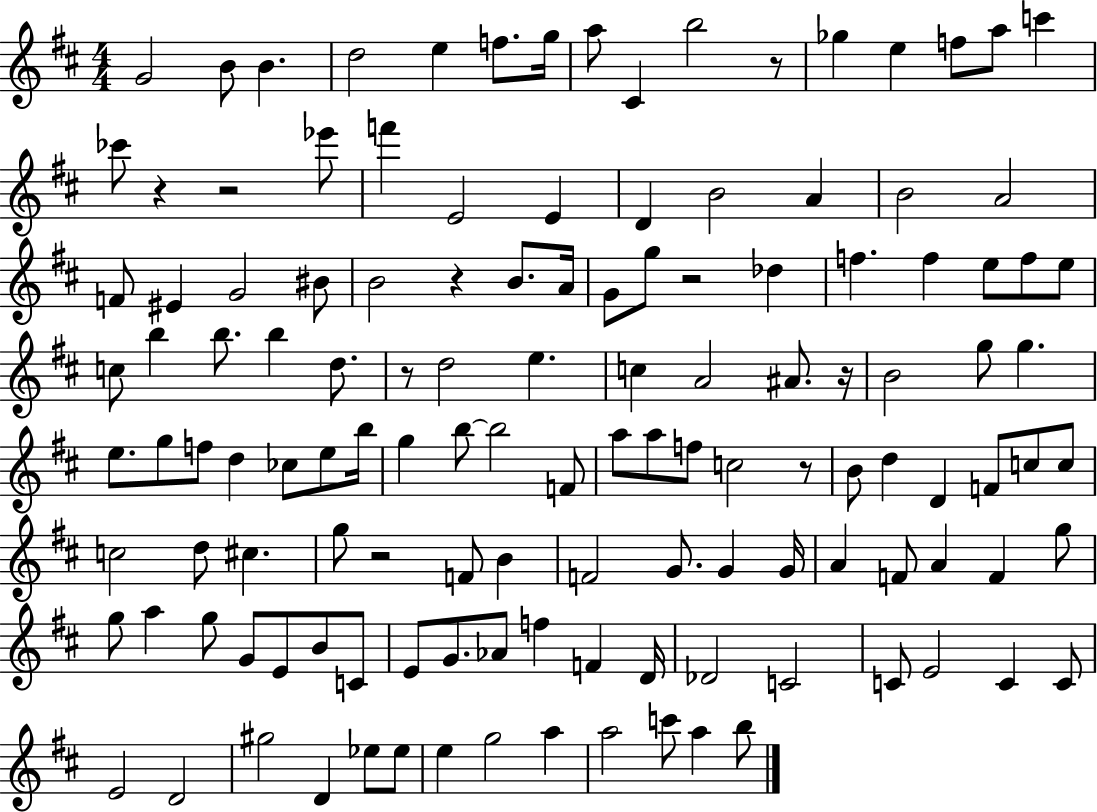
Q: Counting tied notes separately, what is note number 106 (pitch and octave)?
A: E4